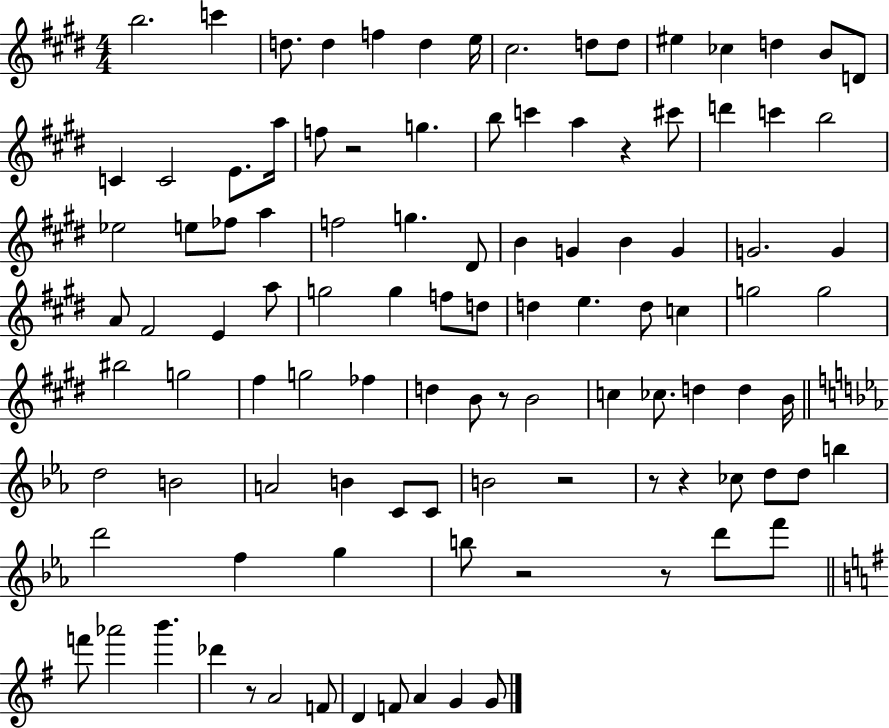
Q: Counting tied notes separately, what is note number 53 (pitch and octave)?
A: C5